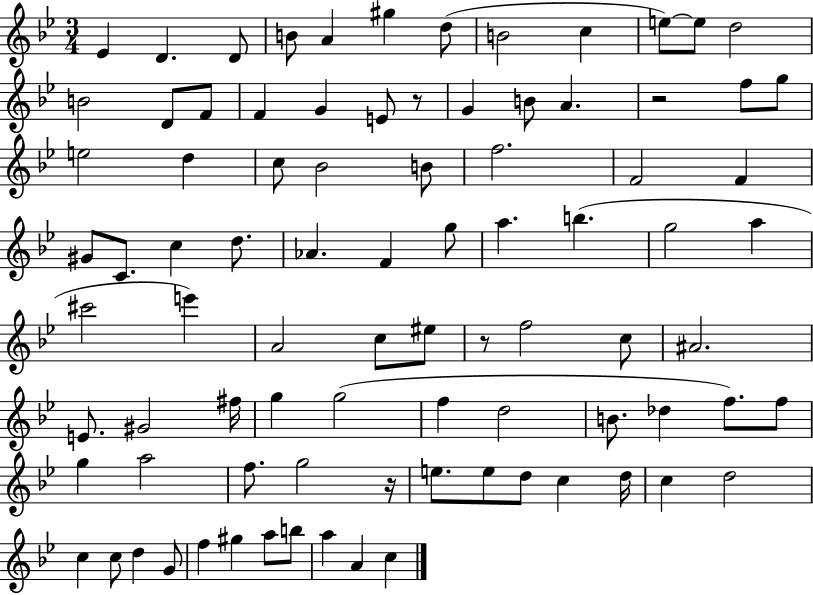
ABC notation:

X:1
T:
M:3/4
L:1/8
K:Bb
E2 D3 D | =B A2 ^g2 (d | =B4 c2 | =e-) =e d4 |
=B4 D F | F2 G2 =E z | G2 =B A3 | z4 f g |
=e4 d2 | c B4 =B | f6 | F4 F2 |
^G C3/2 c2 d3/2 | _A3 F2 g | a3 (=b3 | g4 a2 |
^c'4 =e'2) | A4 c ^e | z f4 c | ^A6 |
=E3/2 ^G4 ^f/2 | g2 (g4 | f2 d4 | =B3/2 _d2 f3/2) f |
g2 a4 | f3/2 g4 z/2 | =e3/2 =e d c2 d/2 | c2 d4 |
c2 c d2 G | f2 ^g2 a =b | a2 A2 c2 |]